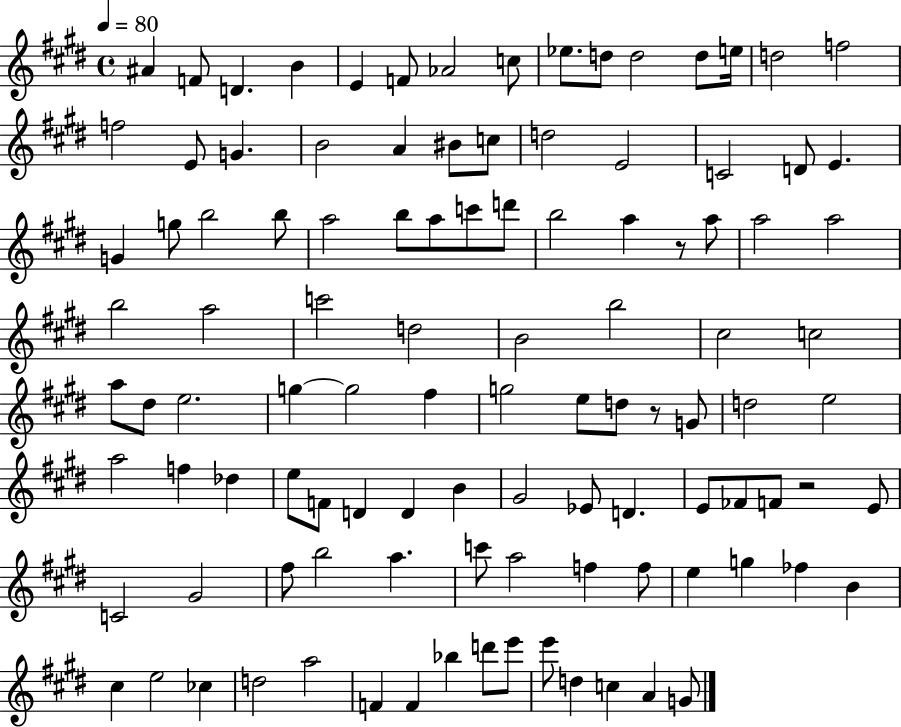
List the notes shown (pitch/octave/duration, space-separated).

A#4/q F4/e D4/q. B4/q E4/q F4/e Ab4/h C5/e Eb5/e. D5/e D5/h D5/e E5/s D5/h F5/h F5/h E4/e G4/q. B4/h A4/q B#4/e C5/e D5/h E4/h C4/h D4/e E4/q. G4/q G5/e B5/h B5/e A5/h B5/e A5/e C6/e D6/e B5/h A5/q R/e A5/e A5/h A5/h B5/h A5/h C6/h D5/h B4/h B5/h C#5/h C5/h A5/e D#5/e E5/h. G5/q G5/h F#5/q G5/h E5/e D5/e R/e G4/e D5/h E5/h A5/h F5/q Db5/q E5/e F4/e D4/q D4/q B4/q G#4/h Eb4/e D4/q. E4/e Fb4/e F4/e R/h E4/e C4/h G#4/h F#5/e B5/h A5/q. C6/e A5/h F5/q F5/e E5/q G5/q Fb5/q B4/q C#5/q E5/h Cb5/q D5/h A5/h F4/q F4/q Bb5/q D6/e E6/e E6/e D5/q C5/q A4/q G4/e